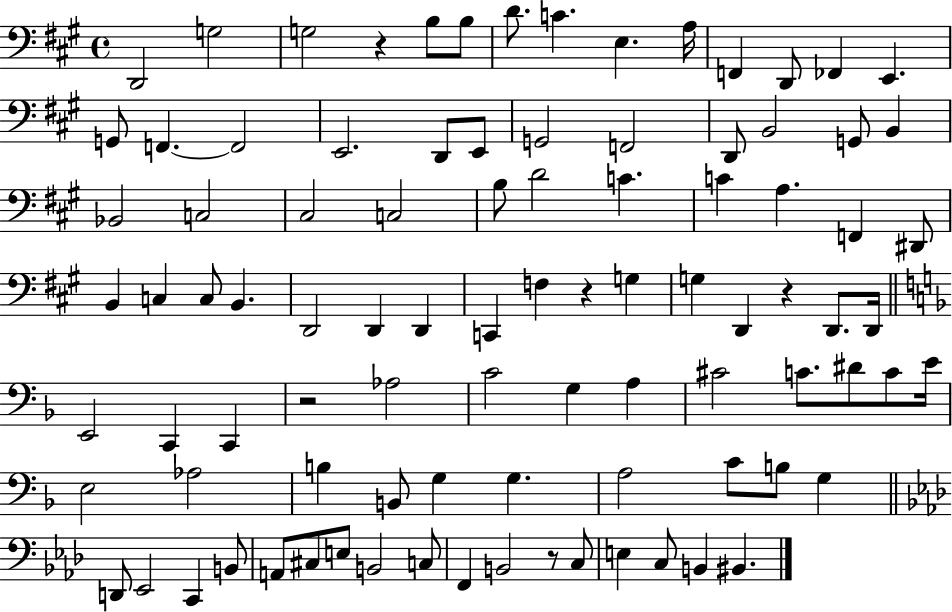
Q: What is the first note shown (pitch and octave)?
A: D2